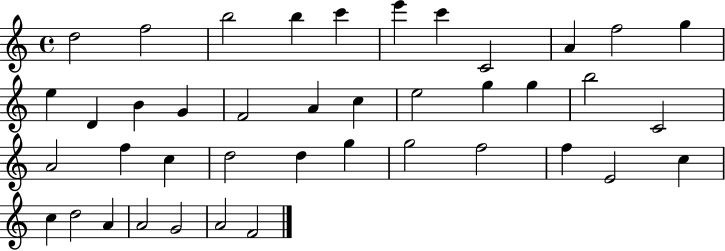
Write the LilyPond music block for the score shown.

{
  \clef treble
  \time 4/4
  \defaultTimeSignature
  \key c \major
  d''2 f''2 | b''2 b''4 c'''4 | e'''4 c'''4 c'2 | a'4 f''2 g''4 | \break e''4 d'4 b'4 g'4 | f'2 a'4 c''4 | e''2 g''4 g''4 | b''2 c'2 | \break a'2 f''4 c''4 | d''2 d''4 g''4 | g''2 f''2 | f''4 e'2 c''4 | \break c''4 d''2 a'4 | a'2 g'2 | a'2 f'2 | \bar "|."
}